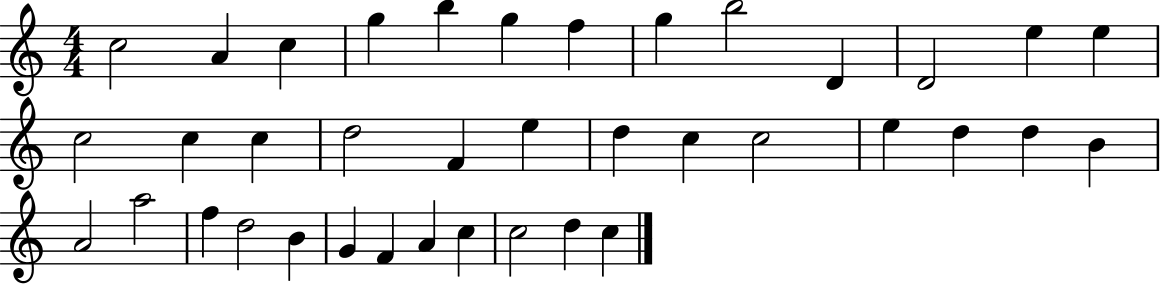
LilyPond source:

{
  \clef treble
  \numericTimeSignature
  \time 4/4
  \key c \major
  c''2 a'4 c''4 | g''4 b''4 g''4 f''4 | g''4 b''2 d'4 | d'2 e''4 e''4 | \break c''2 c''4 c''4 | d''2 f'4 e''4 | d''4 c''4 c''2 | e''4 d''4 d''4 b'4 | \break a'2 a''2 | f''4 d''2 b'4 | g'4 f'4 a'4 c''4 | c''2 d''4 c''4 | \break \bar "|."
}